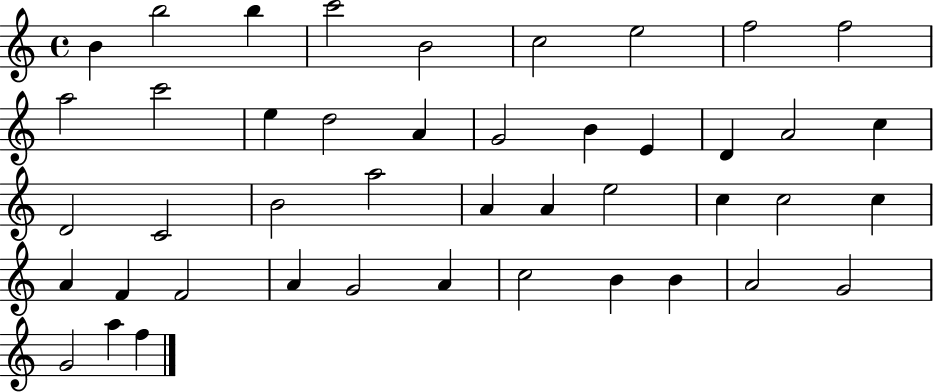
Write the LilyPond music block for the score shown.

{
  \clef treble
  \time 4/4
  \defaultTimeSignature
  \key c \major
  b'4 b''2 b''4 | c'''2 b'2 | c''2 e''2 | f''2 f''2 | \break a''2 c'''2 | e''4 d''2 a'4 | g'2 b'4 e'4 | d'4 a'2 c''4 | \break d'2 c'2 | b'2 a''2 | a'4 a'4 e''2 | c''4 c''2 c''4 | \break a'4 f'4 f'2 | a'4 g'2 a'4 | c''2 b'4 b'4 | a'2 g'2 | \break g'2 a''4 f''4 | \bar "|."
}